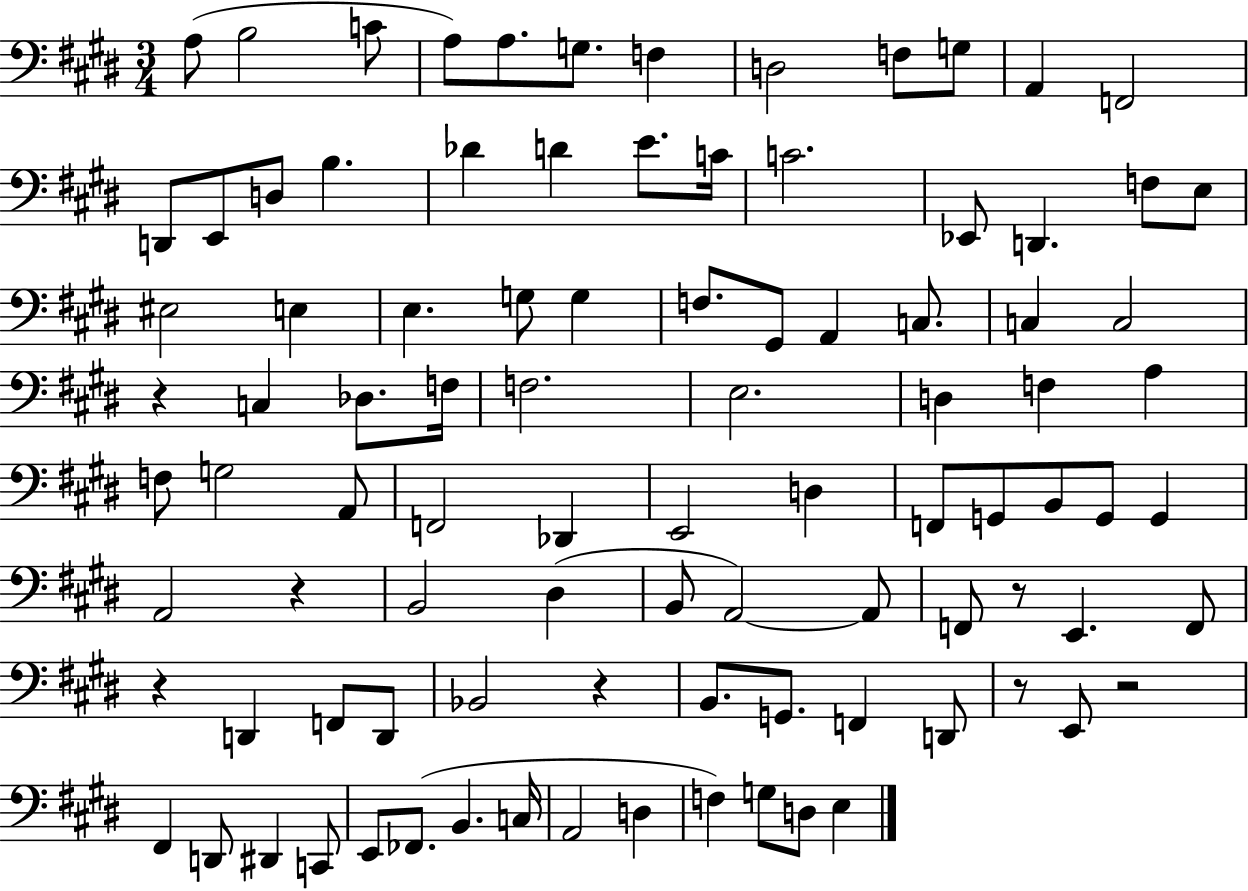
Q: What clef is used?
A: bass